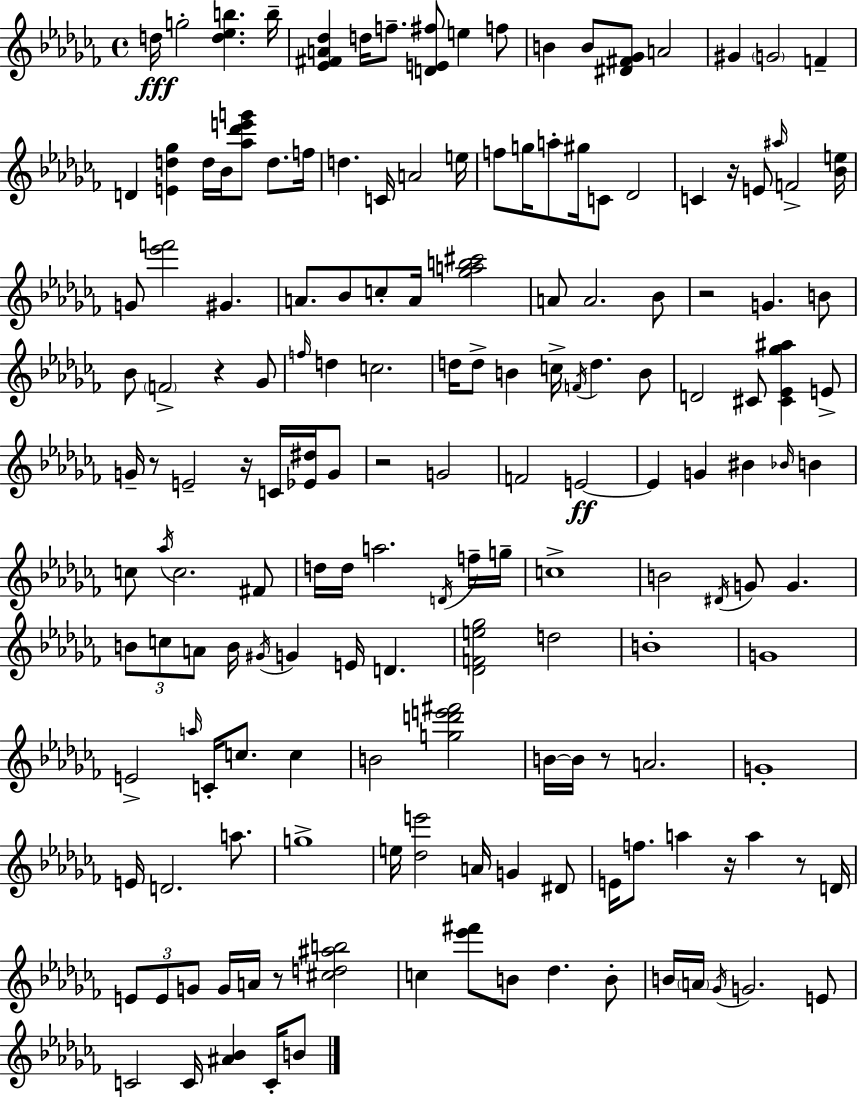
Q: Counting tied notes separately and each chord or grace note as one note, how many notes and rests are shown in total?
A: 165